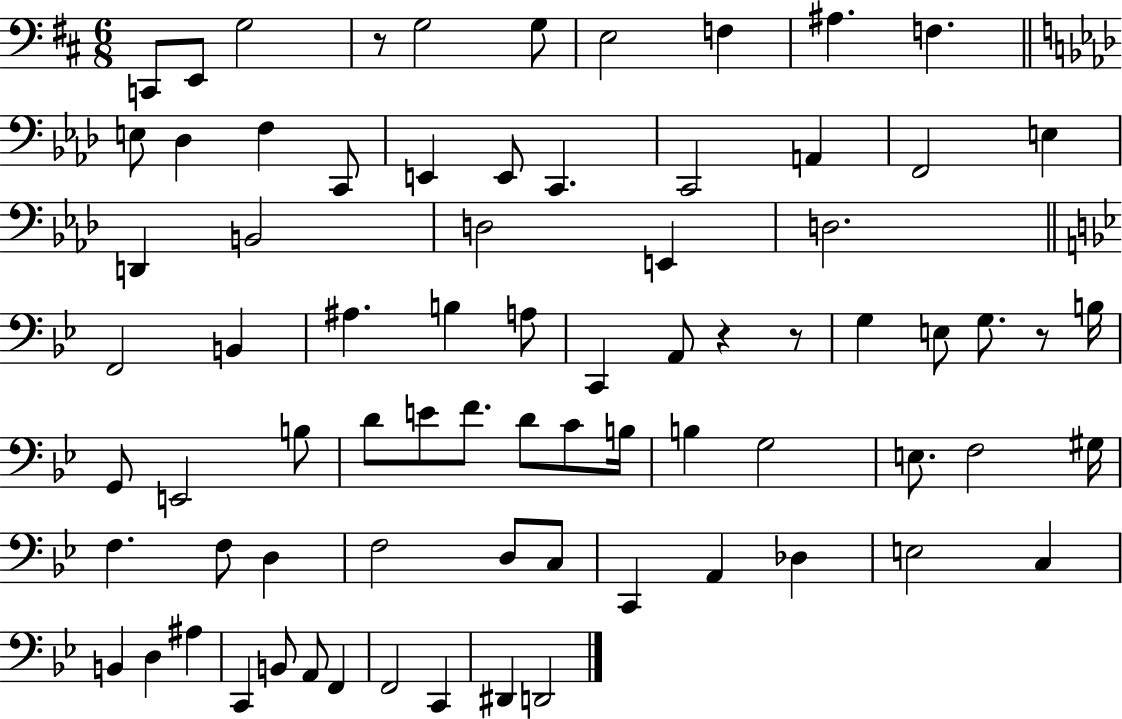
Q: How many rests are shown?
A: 4